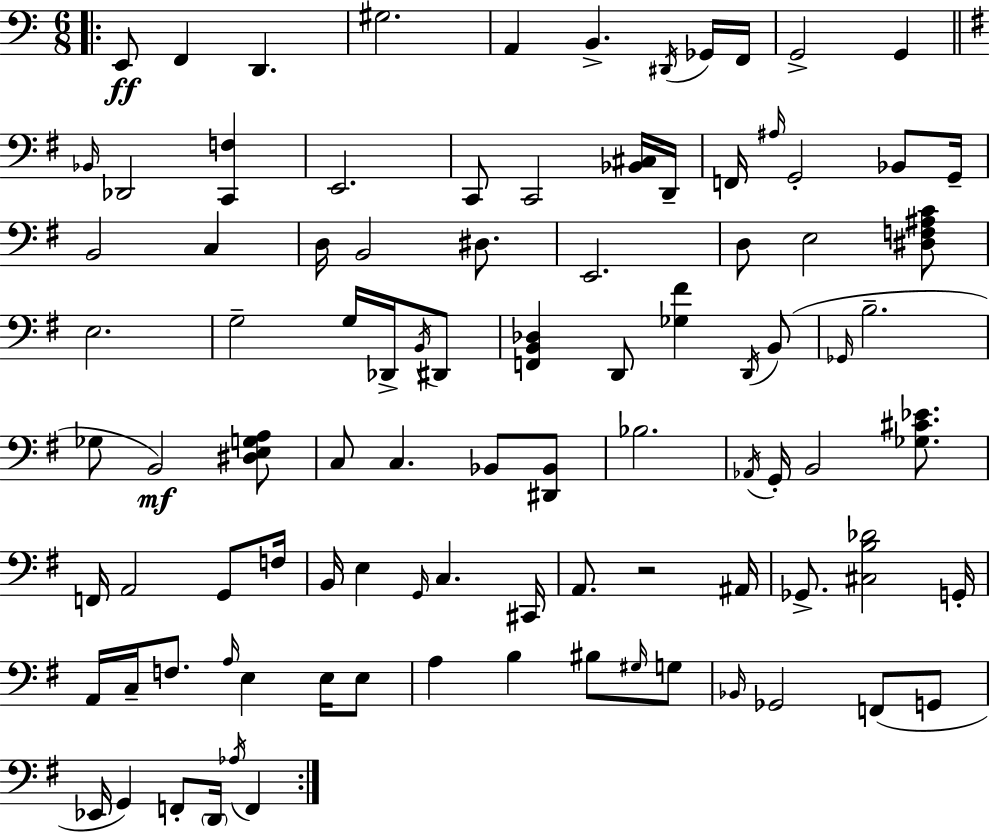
X:1
T:
M:6/8
L:1/8
K:Am clef=bass
|: !ff!E,, F,,2 D,,3 | ^G,6 | A,,2 !accent!B,,3 {/^D,,/2} _G,,/2 F,,/2 | !accent!G,,4 G,,2 ||
K:Em clef=bass
{_B,,/2} _D,,4 [C,,=F,]2 | E,,6 | C,, C,,4 [_B,,^C,]/2 !tenuto!D,,/2 | =F,,/2 {^A,/2} .G,,4 _B,, !tenuto!G,,/2 |
B,,4 C,2 | D,/2 B,,4 ^D,3/2 | E,,6 | D, E,4 [^D,=F,^A,C] |
E,6 | !tenuto!G,4 G,/2 !accent!_D,,/2 {/B,,/2} ^D,, | [=F,,B,,_D,]2 =D,, [_G,^F]2 {/=D,,/2} (B,, | {_G,,/2} !tenuto!B,6 |
_G, !mf!B,,4) [^D,E,=G,A,] | C, C,3 _B,, [^D,,_B,,] | _B,6 | {/_A,,/2} .G,,/2 B,,4 [_G,^C_E]3/2 |
=F,,/2 A,,4 G,, =F,/2 | B,,/2 E,2 {G,,/2} C,3 ^C,,/2 | A,,3/2 z4 ^A,,/2 | !accent!_G,,3/2 [^C,B,_D]4 .=G,,/2 |
A,,/2 !tenuto!C,/2 =F,3/2 {A,/2} E,2 E,/2 E, | A,2 B,2 ^B, {^G,/2} =G, | {_B,,/2} _G,,4 (=F,, =G,, | _E,,/2 G,,2) .=F,, D,,/2 {/_A,/2} =F,,2 :|